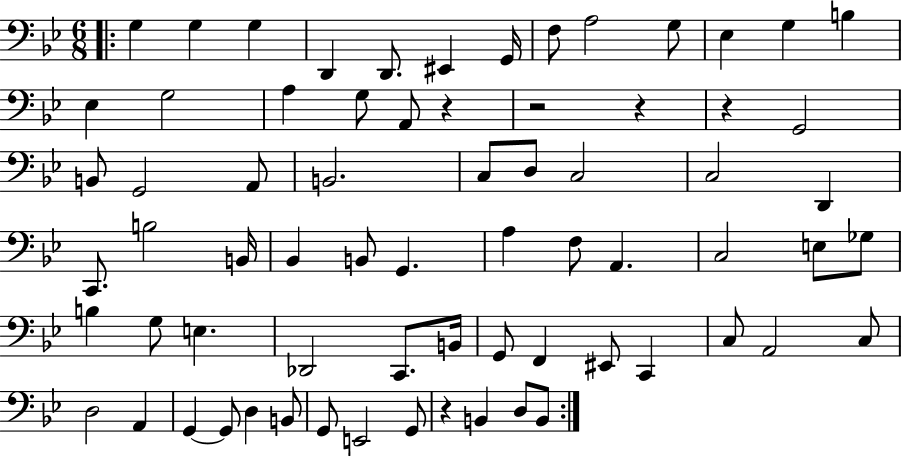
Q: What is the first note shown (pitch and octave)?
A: G3